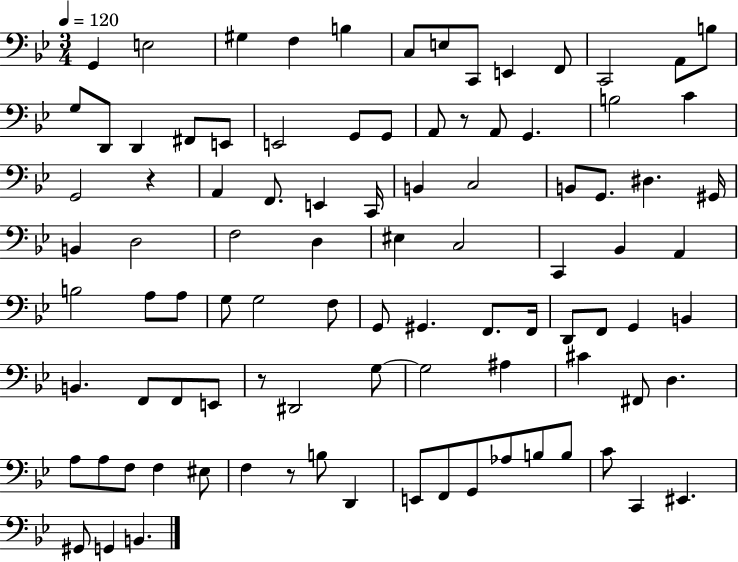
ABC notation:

X:1
T:
M:3/4
L:1/8
Q:1/4=120
K:Bb clef=bass
G,,2 =E,4 | ^G,2 F,2 =B,2 | C, =E, C,, =E,,2 F,, | C,,4 A,, =B, |
G, D,, D,,2 ^F,, =E,, | =E,,4 G,, G,, | A,, z A,, G,,3 | =B,4 C2 |
G,,4 z2 | A,,2 F,,3/2 =E,,2 C,,/2 | =B,,2 C,4 | =B,, G,,3/2 ^D,3 ^G,,/2 |
=B,,2 D,4 | F,4 D,2 | ^E,2 C,4 | C,,2 B,,2 A,,2 |
=B,4 A, A, | G, G,4 F, | G,, ^G,,3 F,,3/2 F,,/2 | D,, F,, G,,2 =B,,2 |
=B,,3 F,, F,, =E,, | z ^D,,4 G,- | G,4 ^A,2 | ^C2 ^F,, D,3 |
A, A, F, F,2 ^E, | F,2 z =B, D,,2 | =E,, F,, G,, _A, =B, =B, | C C,,2 ^E,,3 |
^G,, =G,,2 =B,,3 |]